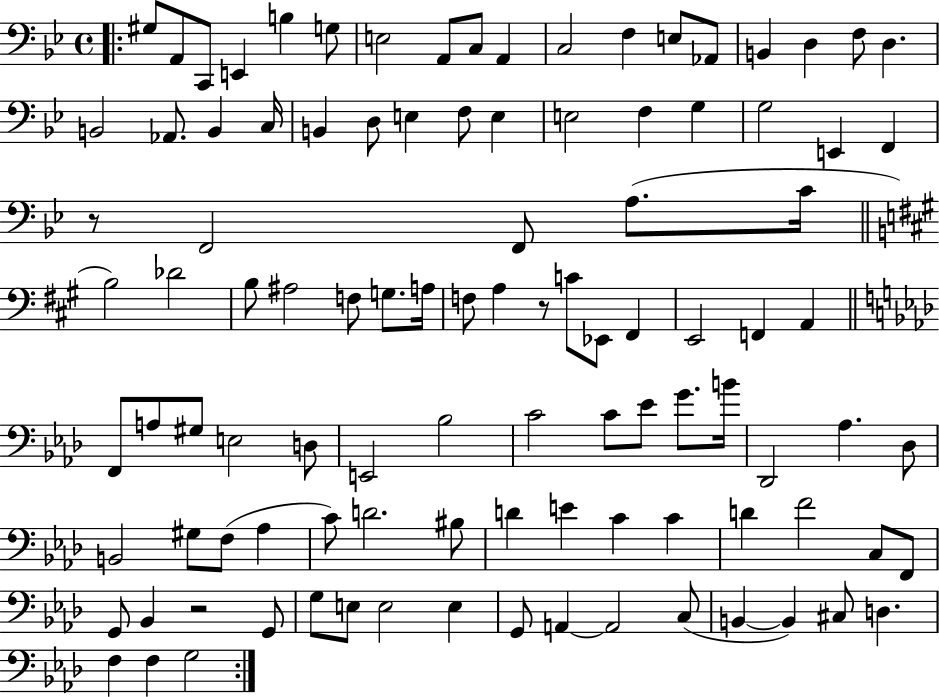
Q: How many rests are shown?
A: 3